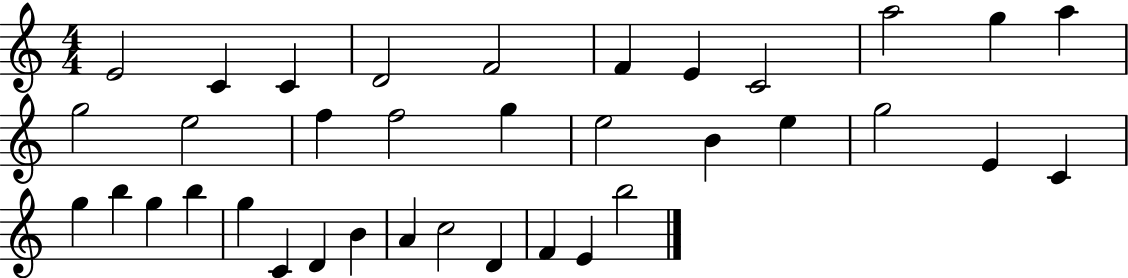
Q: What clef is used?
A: treble